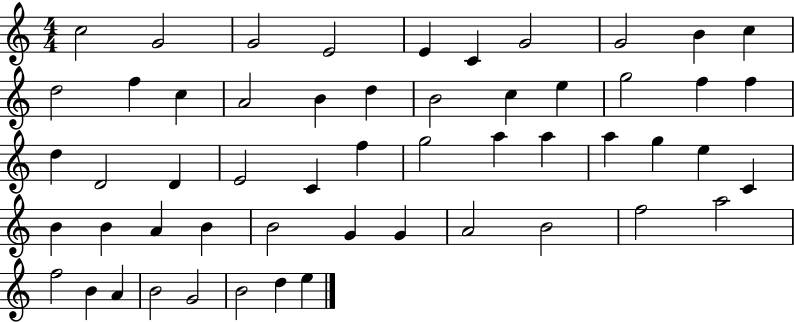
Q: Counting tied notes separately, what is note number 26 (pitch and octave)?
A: E4